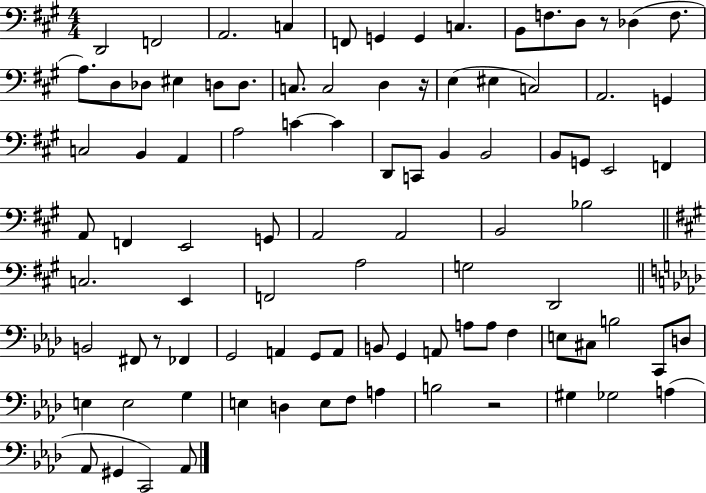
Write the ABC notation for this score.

X:1
T:
M:4/4
L:1/8
K:A clef=bass
D,,4 =F,,4 | A,,6 =C,2 | =F,, =G,,2 =G,,2 =C,3 | B,, =F,3/2 D, z (_D,2 =F,3/2 |
A,3/2) D, _D, ^E,2 =D, =D,3/2 | =C,3/2 =C,4 D,2 z/2 | (E,2 ^E,2 =C,4) | A,,6 =G,,2 |
=C,4 B,,2 A,,2 | A,4 =C2- =C2 | D,, =C,, B,,2 B,,4 | B,, =G,, E,,4 =F,,2 |
A,, =F,,2 E,,4 =G,, | A,,4 A,,4 | B,,4 _B,4 ||
K:A clef=bass
=C,6 E,,2 | =F,,4 A,4 | =G,4 D,,4 ||
K:Fm clef=bass
=B,,4 ^F,, z _F,,2 | G,,4 =A,,2 G,, =A,, | =B,, G,,2 =A,, =A, =A, F,2 | =E, ^C, =B,4 =C,, =D, |
=E,2 =E,4 G,2 | =E,2 =D,2 =E, F, =A,2 | =B,4 z4 | ^G,2 _G,4 (=A,2 |
A,, ^G,,2 C,,4) A,, |]